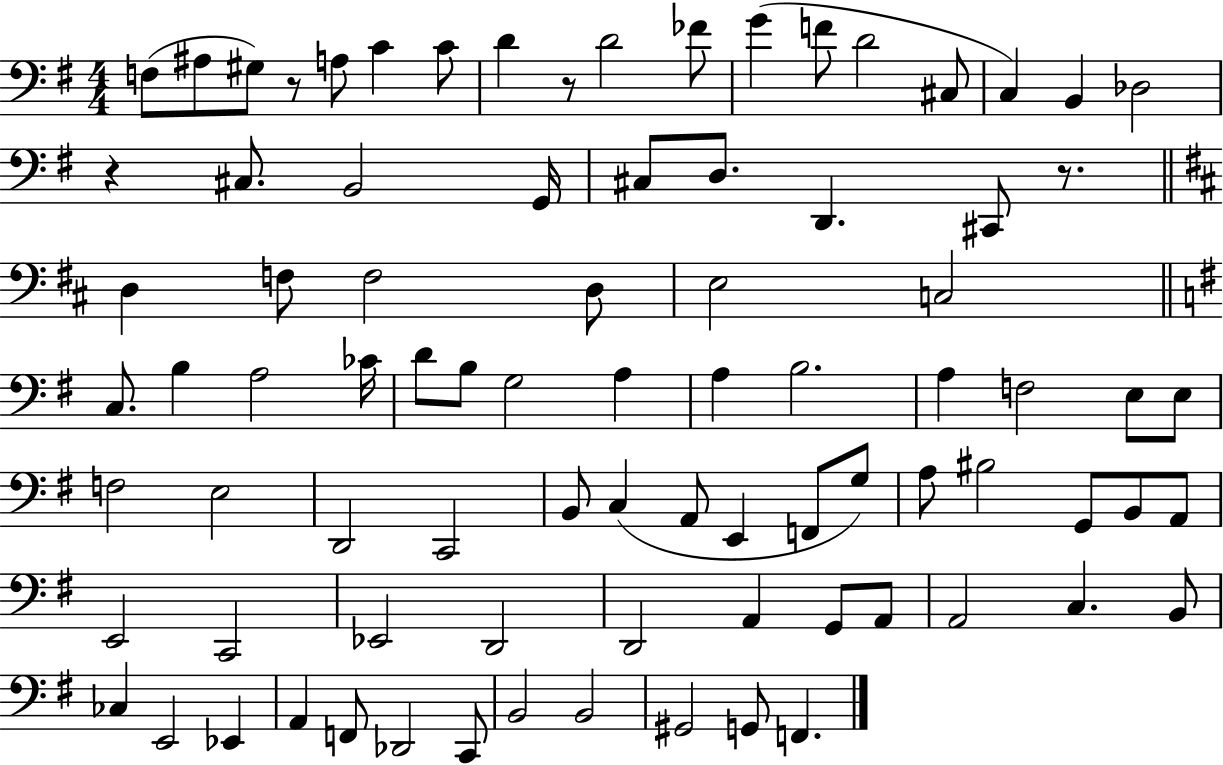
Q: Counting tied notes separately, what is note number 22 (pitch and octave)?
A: D2